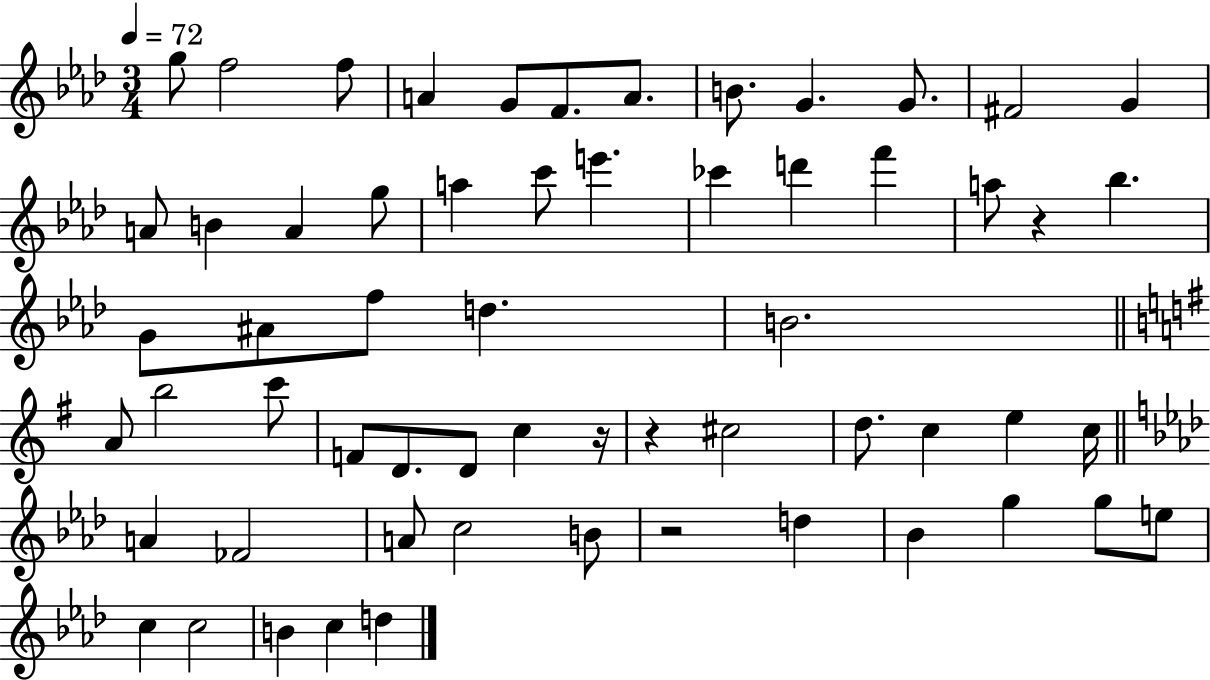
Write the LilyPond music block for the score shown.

{
  \clef treble
  \numericTimeSignature
  \time 3/4
  \key aes \major
  \tempo 4 = 72
  g''8 f''2 f''8 | a'4 g'8 f'8. a'8. | b'8. g'4. g'8. | fis'2 g'4 | \break a'8 b'4 a'4 g''8 | a''4 c'''8 e'''4. | ces'''4 d'''4 f'''4 | a''8 r4 bes''4. | \break g'8 ais'8 f''8 d''4. | b'2. | \bar "||" \break \key g \major a'8 b''2 c'''8 | f'8 d'8. d'8 c''4 r16 | r4 cis''2 | d''8. c''4 e''4 c''16 | \break \bar "||" \break \key f \minor a'4 fes'2 | a'8 c''2 b'8 | r2 d''4 | bes'4 g''4 g''8 e''8 | \break c''4 c''2 | b'4 c''4 d''4 | \bar "|."
}